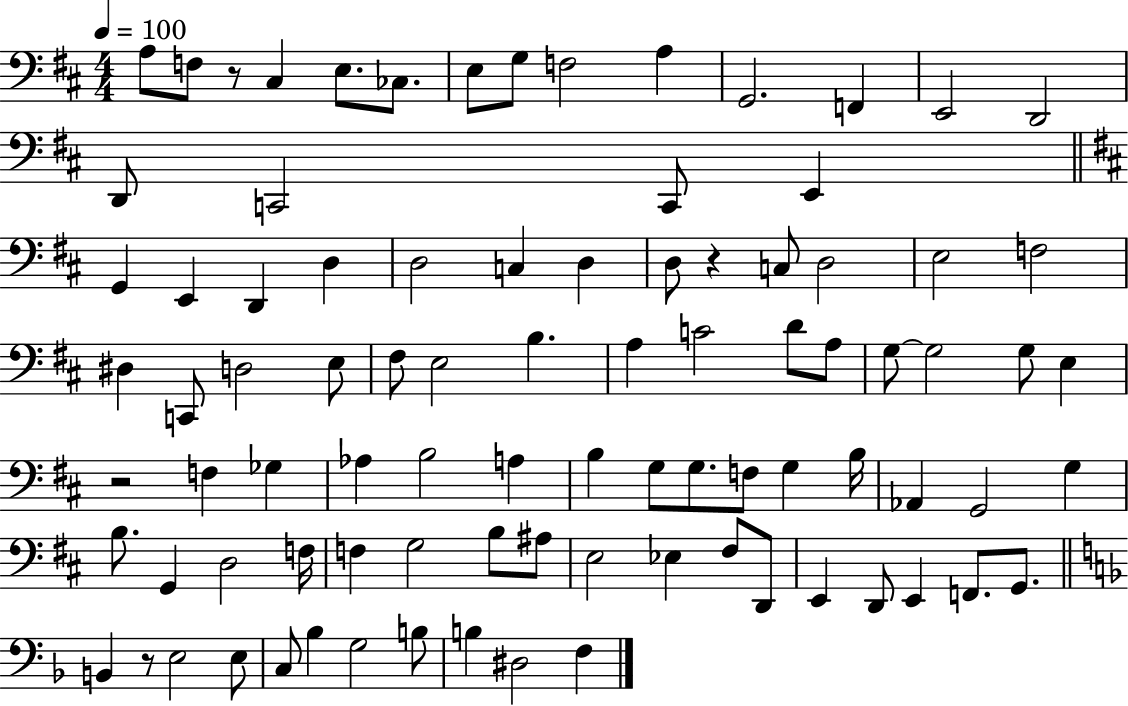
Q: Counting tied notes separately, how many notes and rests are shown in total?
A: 89